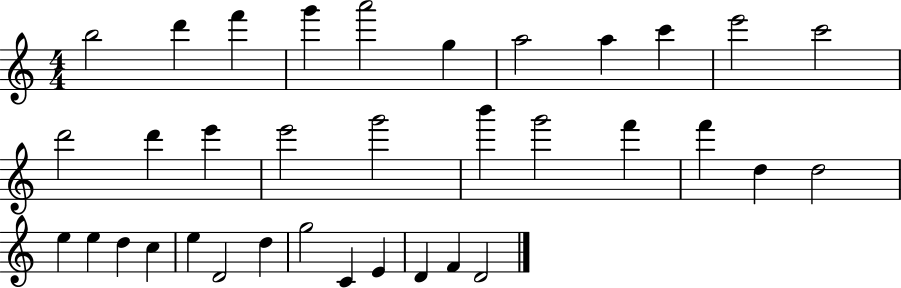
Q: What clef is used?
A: treble